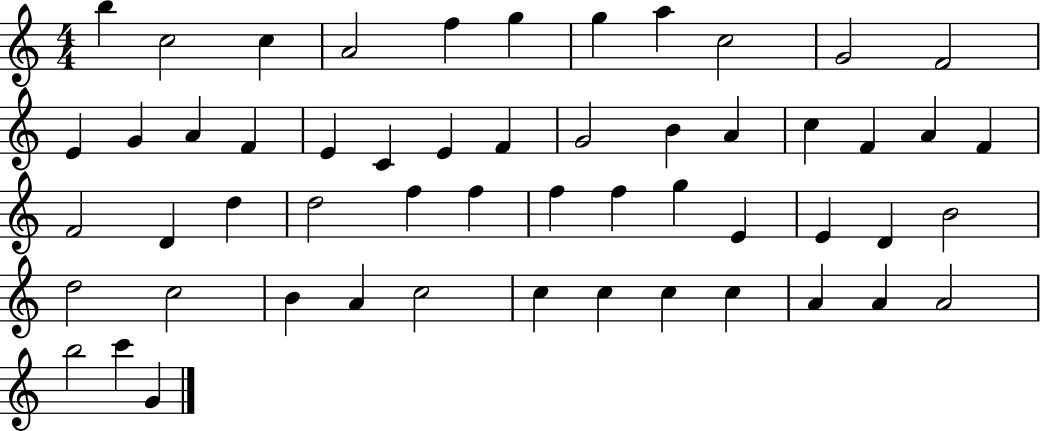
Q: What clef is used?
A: treble